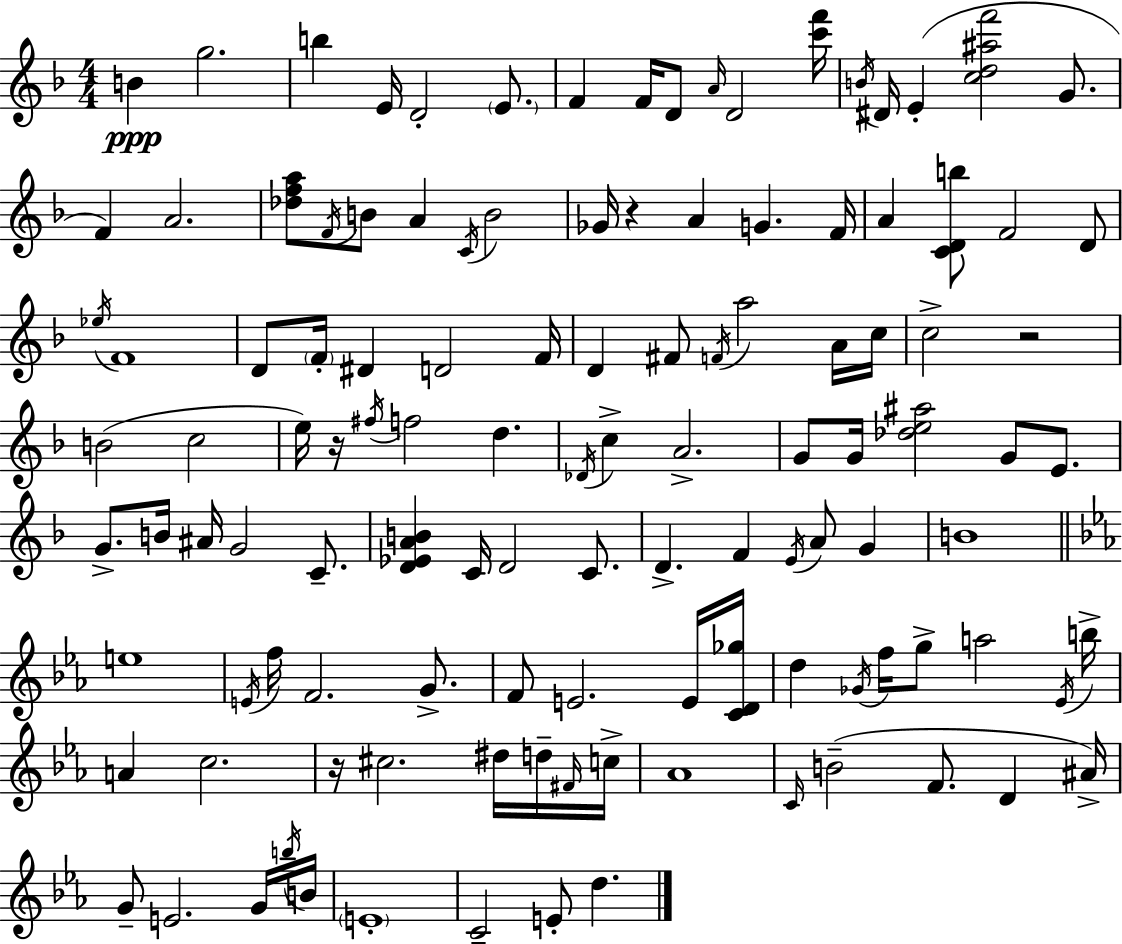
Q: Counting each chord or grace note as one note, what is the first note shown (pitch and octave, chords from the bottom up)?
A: B4